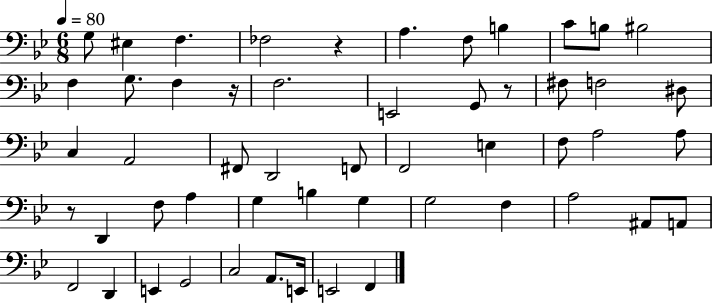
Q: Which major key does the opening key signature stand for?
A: Bb major